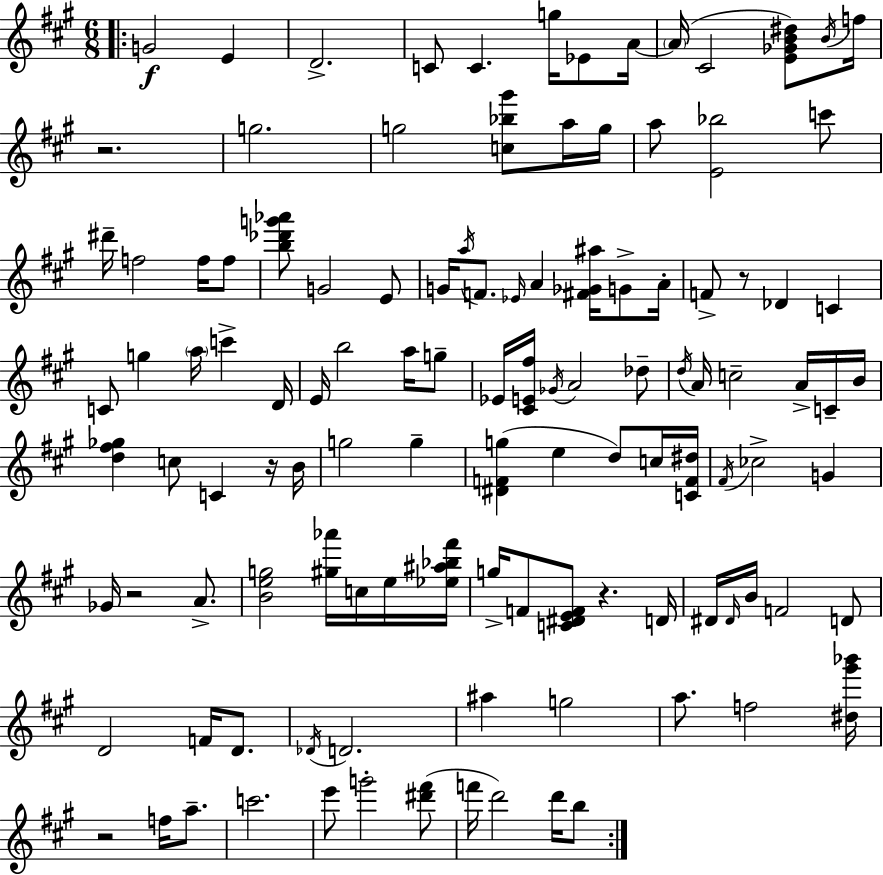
G4/h E4/q D4/h. C4/e C4/q. G5/s Eb4/e A4/s A4/s C#4/h [E4,Gb4,B4,D#5]/e {B4/s} F5/s R/h. G5/h. G5/h [C5,Bb5,G#6]/e A5/s G5/s A5/e [E4,Bb5]/h C6/e D#6/s F5/h F5/s F5/e [B5,Db6,G6,Ab6]/e G4/h E4/e G4/s {A5/s} F4/e. {Eb4/s} A4/q [F#4,Gb4,A#5]/s G4/e A4/s F4/e R/e Db4/q C4/q C4/e G5/q A5/s C6/q D4/s E4/s B5/h A5/s G5/e Eb4/s [C#4,E4,F#5]/s {Gb4/s} A4/h Db5/e {D5/s} A4/s C5/h A4/s C4/s B4/s [D5,F#5,Gb5]/q C5/e C4/q R/s B4/s G5/h G5/q [D#4,F4,G5]/q E5/q D5/e C5/s [C4,F4,D#5]/s {F#4/s} Cb5/h G4/q Gb4/s R/h A4/e. [B4,E5,G5]/h [G#5,Ab6]/s C5/s E5/s [Eb5,A#5,Bb5,F#6]/s G5/s F4/e [C4,D#4,E4,F4]/e R/q. D4/s D#4/s {D#4/s} B4/s F4/h D4/e D4/h F4/s D4/e. {Db4/s} D4/h. A#5/q G5/h A5/e. F5/h [D#5,G#6,Bb6]/s R/h F5/s A5/e. C6/h. E6/e G6/h [D#6,F#6]/e F6/s D6/h D6/s B5/e